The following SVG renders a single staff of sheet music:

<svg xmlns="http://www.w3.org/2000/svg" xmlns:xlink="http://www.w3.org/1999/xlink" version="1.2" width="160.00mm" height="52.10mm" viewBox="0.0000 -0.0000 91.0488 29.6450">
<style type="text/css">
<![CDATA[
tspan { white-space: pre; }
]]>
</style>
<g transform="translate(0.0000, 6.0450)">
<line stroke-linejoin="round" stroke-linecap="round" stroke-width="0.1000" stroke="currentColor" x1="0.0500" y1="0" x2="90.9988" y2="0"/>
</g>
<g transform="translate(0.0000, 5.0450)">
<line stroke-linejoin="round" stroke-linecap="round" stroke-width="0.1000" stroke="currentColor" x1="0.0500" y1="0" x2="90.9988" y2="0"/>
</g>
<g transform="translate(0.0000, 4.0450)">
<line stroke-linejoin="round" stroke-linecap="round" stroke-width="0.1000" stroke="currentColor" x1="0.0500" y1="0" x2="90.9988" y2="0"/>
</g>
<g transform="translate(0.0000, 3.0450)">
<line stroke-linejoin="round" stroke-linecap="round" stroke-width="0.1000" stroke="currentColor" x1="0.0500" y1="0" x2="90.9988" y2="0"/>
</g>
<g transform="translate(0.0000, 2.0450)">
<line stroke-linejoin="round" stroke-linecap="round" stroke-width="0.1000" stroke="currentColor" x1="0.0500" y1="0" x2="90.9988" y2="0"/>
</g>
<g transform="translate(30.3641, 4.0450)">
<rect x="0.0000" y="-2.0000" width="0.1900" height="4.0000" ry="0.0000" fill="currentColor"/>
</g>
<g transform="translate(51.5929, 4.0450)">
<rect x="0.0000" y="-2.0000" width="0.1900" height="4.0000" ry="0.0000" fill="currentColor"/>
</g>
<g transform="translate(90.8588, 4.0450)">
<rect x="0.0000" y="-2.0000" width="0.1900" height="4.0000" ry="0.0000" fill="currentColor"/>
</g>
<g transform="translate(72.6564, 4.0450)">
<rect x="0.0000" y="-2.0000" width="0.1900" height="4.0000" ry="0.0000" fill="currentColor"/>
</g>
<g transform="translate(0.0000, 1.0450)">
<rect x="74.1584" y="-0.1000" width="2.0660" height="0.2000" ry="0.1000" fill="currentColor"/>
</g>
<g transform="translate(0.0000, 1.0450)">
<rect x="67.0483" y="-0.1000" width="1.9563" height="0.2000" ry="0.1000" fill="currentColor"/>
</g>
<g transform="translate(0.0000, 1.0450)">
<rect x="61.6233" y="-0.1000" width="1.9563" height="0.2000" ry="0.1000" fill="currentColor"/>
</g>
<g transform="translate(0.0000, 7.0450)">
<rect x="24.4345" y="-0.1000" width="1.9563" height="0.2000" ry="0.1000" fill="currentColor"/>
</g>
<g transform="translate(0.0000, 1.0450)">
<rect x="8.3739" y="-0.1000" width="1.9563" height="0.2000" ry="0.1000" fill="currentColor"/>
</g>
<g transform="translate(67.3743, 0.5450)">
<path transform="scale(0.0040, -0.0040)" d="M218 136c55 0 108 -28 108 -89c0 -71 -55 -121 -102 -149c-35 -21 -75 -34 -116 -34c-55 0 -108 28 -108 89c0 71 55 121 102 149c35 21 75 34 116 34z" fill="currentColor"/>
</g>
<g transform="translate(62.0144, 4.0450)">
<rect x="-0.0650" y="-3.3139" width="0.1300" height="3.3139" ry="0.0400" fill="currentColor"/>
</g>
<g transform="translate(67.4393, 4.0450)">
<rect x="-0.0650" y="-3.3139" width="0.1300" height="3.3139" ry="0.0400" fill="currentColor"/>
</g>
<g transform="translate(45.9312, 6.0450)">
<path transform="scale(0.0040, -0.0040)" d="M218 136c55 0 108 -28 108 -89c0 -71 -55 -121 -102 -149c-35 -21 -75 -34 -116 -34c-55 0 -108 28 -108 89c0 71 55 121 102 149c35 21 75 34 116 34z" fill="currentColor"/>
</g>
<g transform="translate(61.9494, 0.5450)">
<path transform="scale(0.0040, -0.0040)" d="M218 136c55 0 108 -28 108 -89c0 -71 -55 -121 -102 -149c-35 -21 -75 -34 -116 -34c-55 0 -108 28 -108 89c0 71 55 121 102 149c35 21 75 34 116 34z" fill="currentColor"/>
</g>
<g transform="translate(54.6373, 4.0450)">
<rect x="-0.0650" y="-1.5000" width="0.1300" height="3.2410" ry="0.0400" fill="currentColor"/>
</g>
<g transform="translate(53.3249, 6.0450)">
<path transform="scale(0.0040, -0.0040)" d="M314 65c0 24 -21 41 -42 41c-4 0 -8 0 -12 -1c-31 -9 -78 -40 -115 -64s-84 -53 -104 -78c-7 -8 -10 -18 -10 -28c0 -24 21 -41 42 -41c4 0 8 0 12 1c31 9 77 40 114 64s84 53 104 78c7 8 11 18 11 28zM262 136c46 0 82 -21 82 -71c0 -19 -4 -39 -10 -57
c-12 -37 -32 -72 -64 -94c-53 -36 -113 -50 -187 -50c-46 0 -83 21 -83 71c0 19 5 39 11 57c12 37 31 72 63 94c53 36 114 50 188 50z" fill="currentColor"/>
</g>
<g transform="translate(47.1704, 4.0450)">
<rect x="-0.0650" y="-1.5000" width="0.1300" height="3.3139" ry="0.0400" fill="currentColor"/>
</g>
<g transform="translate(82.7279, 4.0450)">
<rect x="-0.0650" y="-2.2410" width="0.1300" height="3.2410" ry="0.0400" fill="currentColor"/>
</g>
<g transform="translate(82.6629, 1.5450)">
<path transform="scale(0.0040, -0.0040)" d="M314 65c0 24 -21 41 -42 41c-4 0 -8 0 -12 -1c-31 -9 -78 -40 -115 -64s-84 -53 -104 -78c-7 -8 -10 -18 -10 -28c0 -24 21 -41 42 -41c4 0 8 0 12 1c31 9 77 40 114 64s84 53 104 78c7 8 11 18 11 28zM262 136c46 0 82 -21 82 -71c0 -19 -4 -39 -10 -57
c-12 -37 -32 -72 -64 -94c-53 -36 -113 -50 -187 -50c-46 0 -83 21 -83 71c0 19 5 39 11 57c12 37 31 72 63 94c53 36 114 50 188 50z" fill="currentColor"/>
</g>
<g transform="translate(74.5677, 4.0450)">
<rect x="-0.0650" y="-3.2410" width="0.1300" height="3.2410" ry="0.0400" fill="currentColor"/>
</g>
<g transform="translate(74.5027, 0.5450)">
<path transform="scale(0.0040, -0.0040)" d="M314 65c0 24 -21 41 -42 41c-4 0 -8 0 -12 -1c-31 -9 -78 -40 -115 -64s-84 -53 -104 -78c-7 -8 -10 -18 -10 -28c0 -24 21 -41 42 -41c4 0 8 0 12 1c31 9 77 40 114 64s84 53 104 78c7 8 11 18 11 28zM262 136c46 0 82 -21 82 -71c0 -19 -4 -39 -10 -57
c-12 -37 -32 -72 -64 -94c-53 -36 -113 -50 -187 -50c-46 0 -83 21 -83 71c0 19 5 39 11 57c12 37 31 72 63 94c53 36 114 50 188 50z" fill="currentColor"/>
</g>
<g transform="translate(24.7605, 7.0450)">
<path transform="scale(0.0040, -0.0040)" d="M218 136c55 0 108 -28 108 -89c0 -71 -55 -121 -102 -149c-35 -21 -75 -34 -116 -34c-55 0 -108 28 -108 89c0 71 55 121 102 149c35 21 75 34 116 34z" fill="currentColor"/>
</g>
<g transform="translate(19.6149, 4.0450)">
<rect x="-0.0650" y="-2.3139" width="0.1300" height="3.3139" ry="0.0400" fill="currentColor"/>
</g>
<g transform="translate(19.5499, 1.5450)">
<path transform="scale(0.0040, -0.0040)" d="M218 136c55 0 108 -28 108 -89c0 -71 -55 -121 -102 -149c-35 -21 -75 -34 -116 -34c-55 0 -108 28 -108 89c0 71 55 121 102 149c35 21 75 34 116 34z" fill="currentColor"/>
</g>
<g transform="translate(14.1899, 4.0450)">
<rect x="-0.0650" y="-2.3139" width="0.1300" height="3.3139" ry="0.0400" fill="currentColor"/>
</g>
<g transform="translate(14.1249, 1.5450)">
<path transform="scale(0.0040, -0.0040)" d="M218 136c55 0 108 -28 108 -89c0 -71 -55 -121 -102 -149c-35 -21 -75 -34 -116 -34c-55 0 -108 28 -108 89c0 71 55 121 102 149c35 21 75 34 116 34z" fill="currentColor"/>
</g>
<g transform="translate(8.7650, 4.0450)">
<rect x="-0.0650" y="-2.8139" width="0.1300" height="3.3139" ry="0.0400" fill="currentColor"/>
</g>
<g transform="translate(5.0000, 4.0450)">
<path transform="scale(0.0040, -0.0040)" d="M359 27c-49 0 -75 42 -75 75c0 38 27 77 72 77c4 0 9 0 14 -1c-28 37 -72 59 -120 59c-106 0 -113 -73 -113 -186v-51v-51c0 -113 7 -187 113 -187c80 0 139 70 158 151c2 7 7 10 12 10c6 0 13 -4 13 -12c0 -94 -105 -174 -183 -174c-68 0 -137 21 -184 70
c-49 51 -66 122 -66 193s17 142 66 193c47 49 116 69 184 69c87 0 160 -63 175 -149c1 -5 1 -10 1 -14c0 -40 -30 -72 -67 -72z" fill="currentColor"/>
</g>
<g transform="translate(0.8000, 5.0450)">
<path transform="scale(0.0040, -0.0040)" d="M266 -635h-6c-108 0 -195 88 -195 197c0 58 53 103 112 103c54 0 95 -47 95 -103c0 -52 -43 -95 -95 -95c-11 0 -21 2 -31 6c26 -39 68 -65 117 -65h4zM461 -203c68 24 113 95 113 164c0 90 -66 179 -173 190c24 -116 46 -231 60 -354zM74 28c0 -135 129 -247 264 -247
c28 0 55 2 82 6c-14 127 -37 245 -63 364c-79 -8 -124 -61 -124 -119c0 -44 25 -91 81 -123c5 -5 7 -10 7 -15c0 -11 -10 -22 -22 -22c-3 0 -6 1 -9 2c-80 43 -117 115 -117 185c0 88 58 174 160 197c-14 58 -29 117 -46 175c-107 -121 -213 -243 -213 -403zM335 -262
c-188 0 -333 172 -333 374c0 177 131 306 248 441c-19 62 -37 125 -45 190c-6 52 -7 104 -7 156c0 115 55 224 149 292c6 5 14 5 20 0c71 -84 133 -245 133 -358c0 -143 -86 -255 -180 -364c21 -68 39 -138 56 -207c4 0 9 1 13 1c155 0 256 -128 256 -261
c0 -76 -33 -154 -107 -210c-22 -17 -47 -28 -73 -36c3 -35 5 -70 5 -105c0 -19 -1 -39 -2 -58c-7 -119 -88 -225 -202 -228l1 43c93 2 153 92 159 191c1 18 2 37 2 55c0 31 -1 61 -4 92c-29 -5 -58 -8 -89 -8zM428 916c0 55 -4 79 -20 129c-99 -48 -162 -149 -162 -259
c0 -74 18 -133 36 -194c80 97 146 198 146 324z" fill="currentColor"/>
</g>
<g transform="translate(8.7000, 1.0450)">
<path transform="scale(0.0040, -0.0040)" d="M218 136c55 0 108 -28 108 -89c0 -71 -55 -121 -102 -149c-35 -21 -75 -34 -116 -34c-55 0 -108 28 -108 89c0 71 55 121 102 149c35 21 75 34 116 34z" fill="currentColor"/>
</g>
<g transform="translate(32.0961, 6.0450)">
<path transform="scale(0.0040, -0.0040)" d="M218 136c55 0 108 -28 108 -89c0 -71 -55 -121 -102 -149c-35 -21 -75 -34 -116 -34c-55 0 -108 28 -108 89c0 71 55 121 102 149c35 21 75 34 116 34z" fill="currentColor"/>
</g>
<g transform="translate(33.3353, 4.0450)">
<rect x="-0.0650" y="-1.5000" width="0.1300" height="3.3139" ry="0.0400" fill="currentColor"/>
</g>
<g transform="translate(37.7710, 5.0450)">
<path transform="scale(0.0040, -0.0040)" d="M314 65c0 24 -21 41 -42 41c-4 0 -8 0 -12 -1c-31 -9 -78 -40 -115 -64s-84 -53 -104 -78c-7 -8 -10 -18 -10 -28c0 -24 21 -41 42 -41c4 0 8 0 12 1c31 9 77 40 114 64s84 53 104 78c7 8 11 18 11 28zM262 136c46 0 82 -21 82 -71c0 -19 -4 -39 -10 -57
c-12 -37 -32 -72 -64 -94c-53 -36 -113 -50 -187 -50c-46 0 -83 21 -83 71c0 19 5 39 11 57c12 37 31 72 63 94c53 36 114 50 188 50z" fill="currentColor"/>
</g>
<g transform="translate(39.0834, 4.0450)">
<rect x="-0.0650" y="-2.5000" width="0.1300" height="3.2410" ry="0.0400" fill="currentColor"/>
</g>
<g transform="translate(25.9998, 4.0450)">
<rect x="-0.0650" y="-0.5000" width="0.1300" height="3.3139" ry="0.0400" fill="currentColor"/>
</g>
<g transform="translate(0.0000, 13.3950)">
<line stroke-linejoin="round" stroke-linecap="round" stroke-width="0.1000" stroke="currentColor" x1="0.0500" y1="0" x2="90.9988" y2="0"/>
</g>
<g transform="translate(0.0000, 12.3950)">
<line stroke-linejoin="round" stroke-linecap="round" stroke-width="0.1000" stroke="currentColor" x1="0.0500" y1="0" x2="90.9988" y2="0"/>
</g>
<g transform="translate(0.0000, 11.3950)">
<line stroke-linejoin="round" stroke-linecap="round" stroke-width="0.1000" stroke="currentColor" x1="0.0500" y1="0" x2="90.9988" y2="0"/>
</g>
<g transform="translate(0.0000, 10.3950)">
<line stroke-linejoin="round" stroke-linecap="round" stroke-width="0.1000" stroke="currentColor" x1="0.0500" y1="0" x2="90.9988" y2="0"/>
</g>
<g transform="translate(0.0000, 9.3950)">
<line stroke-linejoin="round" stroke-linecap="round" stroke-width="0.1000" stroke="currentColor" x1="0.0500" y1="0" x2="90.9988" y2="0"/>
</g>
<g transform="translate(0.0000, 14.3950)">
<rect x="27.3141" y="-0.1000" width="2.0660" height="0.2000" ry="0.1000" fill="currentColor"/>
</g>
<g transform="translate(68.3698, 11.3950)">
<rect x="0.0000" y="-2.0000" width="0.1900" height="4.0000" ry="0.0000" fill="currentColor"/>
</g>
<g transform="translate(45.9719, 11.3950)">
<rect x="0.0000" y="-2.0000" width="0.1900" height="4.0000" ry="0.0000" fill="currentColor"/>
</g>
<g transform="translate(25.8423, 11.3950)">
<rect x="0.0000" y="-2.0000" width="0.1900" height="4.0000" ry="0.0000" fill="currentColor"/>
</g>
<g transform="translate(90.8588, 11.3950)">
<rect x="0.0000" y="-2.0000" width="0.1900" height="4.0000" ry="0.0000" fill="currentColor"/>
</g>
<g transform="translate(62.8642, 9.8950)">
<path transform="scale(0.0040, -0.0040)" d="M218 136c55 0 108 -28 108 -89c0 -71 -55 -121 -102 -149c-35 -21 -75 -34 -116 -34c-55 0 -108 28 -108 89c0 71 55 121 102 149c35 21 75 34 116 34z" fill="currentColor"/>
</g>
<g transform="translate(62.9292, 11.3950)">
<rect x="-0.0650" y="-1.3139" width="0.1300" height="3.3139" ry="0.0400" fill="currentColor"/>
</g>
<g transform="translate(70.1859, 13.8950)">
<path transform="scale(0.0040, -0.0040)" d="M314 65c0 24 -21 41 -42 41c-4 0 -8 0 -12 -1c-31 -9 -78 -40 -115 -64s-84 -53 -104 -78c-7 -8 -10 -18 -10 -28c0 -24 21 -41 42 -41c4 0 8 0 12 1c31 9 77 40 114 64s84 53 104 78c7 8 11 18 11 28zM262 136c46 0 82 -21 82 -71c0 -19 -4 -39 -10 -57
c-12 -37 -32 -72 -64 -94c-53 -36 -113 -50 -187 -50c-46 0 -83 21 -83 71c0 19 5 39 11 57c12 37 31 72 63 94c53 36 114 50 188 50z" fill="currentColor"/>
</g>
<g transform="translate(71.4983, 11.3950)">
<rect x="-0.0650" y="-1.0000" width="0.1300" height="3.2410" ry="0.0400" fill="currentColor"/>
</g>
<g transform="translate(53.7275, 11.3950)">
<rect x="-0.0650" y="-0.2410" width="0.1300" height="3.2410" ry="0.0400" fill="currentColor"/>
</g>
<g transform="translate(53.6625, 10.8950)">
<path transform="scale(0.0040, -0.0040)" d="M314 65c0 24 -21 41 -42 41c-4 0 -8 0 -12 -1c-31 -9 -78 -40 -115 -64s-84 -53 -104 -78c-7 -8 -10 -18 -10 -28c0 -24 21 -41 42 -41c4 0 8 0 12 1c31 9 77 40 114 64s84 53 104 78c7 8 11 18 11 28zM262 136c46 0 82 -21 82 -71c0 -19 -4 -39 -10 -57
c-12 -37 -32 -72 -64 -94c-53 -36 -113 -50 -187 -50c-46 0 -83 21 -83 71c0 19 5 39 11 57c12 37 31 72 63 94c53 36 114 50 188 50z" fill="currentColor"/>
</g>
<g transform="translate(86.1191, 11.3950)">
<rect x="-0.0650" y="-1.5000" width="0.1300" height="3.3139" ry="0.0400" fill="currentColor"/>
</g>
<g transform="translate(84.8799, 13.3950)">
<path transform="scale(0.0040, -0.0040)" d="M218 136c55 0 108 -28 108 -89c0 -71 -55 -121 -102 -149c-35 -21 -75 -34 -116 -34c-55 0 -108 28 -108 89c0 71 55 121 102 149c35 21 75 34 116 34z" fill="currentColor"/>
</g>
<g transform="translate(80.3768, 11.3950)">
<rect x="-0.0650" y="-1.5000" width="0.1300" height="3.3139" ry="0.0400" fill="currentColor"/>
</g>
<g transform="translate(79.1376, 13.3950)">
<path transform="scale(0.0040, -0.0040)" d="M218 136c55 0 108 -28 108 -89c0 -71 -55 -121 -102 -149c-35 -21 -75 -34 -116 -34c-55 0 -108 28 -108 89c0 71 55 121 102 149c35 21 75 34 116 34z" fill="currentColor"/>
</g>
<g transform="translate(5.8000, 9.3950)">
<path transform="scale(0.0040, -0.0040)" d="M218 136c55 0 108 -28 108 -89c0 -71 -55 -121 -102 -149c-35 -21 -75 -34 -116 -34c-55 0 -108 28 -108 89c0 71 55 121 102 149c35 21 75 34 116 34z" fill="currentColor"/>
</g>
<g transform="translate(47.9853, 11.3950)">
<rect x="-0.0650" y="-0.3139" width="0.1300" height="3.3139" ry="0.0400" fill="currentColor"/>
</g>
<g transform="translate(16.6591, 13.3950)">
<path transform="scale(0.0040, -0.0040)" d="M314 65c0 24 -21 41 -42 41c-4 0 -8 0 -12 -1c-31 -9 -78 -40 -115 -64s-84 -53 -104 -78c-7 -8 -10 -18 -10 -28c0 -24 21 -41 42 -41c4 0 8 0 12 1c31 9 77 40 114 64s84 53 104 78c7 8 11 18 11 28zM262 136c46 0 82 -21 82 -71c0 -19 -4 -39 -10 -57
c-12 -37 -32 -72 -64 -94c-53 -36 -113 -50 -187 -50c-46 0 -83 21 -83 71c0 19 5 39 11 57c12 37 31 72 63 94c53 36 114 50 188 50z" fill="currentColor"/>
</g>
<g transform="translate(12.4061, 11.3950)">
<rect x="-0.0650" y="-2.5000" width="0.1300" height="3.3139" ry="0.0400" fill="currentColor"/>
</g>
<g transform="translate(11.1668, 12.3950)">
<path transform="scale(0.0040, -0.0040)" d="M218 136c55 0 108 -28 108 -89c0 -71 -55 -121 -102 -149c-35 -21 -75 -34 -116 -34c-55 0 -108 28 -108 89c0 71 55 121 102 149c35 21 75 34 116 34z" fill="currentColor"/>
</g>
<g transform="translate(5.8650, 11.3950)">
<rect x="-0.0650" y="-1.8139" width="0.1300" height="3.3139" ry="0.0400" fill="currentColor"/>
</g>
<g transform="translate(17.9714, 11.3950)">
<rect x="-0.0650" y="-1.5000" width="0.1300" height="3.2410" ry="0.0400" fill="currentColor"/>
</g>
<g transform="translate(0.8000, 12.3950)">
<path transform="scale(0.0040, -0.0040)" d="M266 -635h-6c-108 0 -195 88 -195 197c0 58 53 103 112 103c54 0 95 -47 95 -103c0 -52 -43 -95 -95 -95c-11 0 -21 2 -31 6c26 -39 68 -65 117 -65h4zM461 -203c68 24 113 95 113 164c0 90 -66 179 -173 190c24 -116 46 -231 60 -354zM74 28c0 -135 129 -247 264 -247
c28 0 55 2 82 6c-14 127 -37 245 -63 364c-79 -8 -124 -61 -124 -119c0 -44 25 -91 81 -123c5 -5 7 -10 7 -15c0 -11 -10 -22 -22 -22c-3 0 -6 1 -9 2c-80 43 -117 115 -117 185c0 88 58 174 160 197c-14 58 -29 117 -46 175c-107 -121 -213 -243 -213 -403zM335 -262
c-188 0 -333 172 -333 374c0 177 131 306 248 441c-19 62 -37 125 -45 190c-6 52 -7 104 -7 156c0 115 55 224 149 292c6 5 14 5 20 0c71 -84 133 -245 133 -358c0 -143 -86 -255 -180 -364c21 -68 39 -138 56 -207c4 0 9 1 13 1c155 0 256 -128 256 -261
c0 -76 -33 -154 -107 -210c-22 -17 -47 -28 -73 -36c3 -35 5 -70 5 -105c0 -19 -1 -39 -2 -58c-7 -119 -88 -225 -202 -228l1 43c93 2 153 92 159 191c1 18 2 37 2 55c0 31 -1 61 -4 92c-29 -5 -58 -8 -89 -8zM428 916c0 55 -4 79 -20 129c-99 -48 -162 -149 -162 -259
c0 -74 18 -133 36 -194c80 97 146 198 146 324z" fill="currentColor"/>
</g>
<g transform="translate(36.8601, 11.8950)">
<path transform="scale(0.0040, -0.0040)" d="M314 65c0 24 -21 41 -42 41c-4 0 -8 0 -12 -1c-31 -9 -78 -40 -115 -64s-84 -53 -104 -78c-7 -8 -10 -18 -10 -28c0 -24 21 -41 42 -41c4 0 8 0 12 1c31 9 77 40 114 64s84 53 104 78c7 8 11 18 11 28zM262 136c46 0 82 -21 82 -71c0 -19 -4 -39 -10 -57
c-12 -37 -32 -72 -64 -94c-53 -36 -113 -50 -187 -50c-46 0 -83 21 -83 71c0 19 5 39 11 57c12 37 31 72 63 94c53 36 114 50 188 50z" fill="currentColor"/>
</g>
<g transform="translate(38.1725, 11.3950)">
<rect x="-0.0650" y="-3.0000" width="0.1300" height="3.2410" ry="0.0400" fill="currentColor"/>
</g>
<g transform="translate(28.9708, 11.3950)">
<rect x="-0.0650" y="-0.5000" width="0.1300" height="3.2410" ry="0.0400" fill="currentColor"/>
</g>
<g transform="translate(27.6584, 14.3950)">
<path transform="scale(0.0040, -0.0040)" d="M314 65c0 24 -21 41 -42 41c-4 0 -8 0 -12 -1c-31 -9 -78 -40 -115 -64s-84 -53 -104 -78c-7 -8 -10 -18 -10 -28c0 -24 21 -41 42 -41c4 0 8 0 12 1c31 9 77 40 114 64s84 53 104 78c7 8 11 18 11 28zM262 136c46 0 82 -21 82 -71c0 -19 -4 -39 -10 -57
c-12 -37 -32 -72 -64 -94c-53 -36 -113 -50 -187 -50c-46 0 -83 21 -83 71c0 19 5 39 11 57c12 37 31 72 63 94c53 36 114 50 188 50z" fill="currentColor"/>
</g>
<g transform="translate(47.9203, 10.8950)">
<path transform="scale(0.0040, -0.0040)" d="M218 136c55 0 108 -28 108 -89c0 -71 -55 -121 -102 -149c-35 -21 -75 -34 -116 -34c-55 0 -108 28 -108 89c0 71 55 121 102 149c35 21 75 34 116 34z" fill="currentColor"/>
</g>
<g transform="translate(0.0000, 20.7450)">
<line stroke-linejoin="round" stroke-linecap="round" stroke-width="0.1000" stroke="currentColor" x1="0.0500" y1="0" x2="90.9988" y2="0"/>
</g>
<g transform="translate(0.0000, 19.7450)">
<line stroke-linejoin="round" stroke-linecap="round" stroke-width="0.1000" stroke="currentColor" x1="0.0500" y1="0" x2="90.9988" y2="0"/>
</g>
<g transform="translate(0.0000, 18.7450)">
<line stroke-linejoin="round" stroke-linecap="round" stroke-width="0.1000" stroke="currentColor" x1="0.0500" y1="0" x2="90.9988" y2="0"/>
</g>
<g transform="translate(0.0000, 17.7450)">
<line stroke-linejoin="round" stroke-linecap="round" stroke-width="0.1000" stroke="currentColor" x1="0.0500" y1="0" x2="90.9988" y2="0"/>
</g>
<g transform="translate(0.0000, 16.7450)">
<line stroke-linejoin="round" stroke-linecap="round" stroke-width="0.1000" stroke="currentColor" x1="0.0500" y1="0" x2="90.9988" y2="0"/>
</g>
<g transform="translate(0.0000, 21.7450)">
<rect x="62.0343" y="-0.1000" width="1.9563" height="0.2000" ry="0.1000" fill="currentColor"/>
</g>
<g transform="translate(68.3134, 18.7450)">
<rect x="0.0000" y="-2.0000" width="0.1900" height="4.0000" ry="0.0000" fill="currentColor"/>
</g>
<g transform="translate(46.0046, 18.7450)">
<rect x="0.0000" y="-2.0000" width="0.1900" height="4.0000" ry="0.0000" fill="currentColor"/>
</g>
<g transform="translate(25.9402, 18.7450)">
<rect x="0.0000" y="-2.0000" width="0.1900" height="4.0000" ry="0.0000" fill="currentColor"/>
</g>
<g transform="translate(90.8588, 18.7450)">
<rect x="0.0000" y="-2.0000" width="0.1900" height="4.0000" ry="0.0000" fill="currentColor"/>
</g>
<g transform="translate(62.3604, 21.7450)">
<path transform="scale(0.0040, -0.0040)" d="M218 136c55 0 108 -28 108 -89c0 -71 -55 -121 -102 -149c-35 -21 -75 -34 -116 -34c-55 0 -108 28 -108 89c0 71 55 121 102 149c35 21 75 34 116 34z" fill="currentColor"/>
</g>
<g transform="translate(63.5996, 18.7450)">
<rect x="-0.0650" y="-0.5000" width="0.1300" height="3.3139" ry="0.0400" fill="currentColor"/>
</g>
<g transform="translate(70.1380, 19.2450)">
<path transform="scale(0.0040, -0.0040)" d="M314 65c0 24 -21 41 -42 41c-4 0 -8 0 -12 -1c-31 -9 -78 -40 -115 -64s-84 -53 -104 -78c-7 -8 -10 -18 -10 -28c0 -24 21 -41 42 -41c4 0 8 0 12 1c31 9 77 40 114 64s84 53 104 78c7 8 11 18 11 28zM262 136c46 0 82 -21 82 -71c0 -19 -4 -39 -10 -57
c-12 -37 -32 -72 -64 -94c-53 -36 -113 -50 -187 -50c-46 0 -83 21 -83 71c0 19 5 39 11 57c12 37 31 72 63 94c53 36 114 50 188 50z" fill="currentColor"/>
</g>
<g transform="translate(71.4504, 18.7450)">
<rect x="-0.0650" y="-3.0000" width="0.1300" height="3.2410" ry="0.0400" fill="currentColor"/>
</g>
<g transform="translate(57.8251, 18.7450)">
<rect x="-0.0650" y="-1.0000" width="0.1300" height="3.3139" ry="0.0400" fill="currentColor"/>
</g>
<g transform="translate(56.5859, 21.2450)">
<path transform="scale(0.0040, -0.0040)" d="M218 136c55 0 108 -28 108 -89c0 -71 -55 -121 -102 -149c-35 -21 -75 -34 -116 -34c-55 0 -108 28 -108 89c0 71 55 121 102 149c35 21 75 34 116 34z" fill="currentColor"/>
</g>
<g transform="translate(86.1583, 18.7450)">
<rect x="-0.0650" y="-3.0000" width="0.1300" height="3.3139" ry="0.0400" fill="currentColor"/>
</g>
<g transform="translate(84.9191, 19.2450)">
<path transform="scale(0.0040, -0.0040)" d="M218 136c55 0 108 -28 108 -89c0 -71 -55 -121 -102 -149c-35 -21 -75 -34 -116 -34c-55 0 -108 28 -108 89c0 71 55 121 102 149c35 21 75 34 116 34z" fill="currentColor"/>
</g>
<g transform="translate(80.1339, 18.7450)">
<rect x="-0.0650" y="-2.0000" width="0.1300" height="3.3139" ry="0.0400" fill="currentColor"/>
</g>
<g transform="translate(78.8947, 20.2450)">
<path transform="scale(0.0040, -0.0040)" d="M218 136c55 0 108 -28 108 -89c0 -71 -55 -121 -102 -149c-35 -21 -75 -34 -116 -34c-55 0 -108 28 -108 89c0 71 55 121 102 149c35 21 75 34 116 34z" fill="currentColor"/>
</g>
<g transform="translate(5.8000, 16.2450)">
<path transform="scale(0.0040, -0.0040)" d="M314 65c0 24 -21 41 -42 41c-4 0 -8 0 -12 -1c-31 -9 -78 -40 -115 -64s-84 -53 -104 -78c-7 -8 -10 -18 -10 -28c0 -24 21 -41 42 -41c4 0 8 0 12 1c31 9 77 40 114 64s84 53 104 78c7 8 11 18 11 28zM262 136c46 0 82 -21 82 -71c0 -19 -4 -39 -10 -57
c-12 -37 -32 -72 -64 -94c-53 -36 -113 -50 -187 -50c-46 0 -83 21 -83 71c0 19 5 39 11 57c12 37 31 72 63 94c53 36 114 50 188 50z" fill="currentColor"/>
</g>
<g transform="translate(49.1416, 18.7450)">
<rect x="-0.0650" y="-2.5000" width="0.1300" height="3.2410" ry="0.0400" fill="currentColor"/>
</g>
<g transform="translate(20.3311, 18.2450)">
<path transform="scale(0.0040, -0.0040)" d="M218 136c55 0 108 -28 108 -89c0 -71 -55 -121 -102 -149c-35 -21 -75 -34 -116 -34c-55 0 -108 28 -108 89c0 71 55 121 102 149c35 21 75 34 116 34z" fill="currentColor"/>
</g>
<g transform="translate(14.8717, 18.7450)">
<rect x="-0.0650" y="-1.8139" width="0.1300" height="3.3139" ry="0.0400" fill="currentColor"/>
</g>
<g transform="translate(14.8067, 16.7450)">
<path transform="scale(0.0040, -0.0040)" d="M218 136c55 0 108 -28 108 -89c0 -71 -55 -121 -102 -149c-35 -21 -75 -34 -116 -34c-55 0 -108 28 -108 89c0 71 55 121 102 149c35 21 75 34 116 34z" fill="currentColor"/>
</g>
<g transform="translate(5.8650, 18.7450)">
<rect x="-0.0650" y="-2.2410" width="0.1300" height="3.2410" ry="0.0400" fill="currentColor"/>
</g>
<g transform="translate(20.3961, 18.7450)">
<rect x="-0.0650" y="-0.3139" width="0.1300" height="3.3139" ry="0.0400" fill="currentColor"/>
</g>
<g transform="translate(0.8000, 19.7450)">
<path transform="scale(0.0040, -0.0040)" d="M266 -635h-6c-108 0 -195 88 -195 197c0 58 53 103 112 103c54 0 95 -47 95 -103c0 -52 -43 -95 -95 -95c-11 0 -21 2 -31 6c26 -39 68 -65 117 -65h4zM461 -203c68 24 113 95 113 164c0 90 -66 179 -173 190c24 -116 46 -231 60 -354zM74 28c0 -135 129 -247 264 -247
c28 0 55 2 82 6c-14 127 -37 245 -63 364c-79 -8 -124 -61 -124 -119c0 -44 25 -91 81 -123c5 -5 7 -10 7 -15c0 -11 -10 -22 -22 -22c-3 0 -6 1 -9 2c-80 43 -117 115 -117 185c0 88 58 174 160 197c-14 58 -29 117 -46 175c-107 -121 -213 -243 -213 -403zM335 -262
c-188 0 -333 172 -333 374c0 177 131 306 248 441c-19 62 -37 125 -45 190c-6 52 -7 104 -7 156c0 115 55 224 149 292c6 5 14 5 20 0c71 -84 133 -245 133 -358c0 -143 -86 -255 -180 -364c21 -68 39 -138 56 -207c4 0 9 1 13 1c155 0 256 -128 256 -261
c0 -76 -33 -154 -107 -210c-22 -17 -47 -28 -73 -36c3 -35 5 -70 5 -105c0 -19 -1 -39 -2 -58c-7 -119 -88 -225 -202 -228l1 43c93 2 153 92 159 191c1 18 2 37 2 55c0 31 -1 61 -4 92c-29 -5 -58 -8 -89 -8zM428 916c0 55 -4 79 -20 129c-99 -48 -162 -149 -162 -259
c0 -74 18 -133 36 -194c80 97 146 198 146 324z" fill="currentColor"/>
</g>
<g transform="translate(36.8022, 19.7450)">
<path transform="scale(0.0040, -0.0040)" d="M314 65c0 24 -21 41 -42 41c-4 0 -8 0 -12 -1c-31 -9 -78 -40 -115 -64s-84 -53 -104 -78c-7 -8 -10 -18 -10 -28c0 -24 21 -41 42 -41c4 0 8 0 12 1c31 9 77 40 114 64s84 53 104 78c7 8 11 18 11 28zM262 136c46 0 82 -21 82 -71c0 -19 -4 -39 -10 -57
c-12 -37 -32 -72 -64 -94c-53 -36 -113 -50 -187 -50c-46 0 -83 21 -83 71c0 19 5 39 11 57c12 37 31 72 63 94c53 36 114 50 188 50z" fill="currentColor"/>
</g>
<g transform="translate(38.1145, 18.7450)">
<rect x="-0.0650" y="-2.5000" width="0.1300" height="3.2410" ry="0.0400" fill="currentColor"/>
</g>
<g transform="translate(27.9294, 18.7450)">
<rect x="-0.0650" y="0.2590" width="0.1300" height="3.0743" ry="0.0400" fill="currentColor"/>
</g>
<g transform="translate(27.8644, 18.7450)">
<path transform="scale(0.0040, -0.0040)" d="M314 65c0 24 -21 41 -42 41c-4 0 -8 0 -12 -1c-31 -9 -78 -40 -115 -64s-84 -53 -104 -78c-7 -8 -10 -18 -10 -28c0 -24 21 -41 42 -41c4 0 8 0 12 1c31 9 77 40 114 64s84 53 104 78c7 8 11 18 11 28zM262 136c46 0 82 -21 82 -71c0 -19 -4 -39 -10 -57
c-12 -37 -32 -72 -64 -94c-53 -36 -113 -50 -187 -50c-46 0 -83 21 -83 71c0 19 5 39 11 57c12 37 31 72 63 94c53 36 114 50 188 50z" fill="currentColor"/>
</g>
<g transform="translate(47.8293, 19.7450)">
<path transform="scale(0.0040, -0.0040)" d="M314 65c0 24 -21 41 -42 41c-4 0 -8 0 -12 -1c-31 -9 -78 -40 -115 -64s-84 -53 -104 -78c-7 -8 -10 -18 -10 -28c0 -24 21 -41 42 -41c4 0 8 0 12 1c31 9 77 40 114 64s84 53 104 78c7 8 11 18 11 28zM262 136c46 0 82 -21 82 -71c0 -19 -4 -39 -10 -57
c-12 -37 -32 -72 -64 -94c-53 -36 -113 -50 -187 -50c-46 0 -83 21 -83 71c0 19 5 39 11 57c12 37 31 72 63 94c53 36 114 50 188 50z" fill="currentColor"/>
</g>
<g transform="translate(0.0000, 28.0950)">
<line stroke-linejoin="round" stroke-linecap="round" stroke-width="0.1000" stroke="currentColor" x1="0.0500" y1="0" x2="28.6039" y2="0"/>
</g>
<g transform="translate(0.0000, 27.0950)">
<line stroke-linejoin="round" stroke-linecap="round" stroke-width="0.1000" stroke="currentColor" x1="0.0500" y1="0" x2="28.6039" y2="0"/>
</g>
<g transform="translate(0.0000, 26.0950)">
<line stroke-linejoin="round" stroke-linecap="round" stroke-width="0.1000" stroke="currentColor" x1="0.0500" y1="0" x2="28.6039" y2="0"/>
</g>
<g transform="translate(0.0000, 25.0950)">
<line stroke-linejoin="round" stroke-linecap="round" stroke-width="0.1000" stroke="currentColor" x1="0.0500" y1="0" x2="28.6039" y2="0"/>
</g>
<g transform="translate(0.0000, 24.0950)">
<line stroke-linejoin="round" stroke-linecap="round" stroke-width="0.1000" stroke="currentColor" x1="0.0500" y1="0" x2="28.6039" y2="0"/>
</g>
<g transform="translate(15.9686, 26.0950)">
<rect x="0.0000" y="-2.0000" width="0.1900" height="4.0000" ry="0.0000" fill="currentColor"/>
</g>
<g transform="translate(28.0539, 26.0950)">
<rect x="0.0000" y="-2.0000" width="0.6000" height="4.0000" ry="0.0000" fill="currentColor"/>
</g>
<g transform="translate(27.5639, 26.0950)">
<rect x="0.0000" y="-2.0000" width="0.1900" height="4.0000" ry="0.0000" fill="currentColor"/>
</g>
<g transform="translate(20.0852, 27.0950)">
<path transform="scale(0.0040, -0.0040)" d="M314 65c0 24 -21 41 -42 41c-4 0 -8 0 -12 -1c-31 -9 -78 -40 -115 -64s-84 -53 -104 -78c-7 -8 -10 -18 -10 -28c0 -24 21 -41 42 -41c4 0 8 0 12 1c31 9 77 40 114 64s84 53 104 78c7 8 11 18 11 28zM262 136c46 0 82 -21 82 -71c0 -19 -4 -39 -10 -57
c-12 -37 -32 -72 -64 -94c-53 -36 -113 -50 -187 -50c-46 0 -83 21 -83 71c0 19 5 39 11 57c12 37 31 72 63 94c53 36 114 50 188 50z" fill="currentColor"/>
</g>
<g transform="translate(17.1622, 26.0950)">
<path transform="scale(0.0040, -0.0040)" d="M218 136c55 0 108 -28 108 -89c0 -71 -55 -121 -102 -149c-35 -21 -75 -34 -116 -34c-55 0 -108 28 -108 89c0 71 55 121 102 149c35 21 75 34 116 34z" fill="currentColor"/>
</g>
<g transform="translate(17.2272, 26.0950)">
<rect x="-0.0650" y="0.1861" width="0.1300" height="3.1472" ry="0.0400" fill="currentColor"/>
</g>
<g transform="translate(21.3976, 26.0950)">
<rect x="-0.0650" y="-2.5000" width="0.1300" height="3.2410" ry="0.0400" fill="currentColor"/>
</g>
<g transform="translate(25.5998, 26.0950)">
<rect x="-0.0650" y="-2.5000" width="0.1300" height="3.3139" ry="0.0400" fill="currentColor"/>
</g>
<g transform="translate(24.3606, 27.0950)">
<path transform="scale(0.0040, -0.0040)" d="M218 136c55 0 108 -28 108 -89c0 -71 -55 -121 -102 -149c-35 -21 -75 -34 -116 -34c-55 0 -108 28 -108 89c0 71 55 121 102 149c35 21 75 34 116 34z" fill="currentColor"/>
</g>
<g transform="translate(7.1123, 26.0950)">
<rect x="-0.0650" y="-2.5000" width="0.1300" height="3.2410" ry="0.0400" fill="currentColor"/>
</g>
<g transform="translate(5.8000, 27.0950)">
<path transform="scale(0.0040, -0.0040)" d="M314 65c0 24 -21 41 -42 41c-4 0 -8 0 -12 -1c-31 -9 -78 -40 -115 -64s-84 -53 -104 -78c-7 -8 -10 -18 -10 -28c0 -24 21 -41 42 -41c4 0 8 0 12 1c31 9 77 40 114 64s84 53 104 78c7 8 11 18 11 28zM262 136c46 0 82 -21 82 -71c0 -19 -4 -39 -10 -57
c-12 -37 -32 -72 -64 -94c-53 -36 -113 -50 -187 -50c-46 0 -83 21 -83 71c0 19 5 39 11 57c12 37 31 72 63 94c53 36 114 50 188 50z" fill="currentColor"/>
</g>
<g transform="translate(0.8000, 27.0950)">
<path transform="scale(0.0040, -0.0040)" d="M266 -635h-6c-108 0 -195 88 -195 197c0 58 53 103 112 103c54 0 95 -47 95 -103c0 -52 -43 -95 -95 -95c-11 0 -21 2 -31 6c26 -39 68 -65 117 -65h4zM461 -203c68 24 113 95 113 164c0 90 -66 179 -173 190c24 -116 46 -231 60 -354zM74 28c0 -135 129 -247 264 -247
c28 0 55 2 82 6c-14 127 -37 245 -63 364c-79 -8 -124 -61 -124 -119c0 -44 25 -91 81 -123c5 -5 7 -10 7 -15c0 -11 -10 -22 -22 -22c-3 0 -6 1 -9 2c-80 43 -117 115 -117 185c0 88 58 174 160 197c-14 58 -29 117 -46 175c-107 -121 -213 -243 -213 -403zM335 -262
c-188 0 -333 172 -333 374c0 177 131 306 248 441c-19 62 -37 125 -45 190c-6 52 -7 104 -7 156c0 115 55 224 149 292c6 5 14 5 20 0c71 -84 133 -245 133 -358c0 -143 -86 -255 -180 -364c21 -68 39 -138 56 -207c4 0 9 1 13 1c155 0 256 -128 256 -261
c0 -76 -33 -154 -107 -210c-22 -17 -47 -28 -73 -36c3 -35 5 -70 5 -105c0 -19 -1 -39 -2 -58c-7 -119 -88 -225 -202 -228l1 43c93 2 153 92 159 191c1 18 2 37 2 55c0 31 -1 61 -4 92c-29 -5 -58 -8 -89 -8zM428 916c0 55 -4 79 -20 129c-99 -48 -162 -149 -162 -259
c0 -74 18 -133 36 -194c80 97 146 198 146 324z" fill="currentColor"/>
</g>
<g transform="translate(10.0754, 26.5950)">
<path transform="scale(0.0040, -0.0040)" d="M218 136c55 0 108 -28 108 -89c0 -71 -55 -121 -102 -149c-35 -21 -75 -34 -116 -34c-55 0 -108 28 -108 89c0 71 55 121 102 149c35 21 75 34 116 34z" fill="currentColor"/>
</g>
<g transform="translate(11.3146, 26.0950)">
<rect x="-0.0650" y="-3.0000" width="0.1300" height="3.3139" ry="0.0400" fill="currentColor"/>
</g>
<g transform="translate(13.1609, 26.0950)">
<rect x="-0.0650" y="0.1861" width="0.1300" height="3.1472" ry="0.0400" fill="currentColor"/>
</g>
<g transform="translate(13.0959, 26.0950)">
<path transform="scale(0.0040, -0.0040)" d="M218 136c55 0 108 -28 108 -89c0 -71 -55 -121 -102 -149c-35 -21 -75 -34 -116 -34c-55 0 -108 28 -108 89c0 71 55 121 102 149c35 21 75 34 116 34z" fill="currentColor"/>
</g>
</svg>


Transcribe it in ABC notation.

X:1
T:
M:C
L:1/8
K:C
a2 g2 g2 C2 | E2 G4 E2 | E4 b2 b2 | b4 g4 |
f2 G2 E4 | C4 A4 | c2 c4 e2 | D4 E2 E2 |
g4 f2 c2 | B4 G4 | G4 D2 C2 | A4 F2 A2 |
G4 A2 B2 | B2 G4 G2 |]